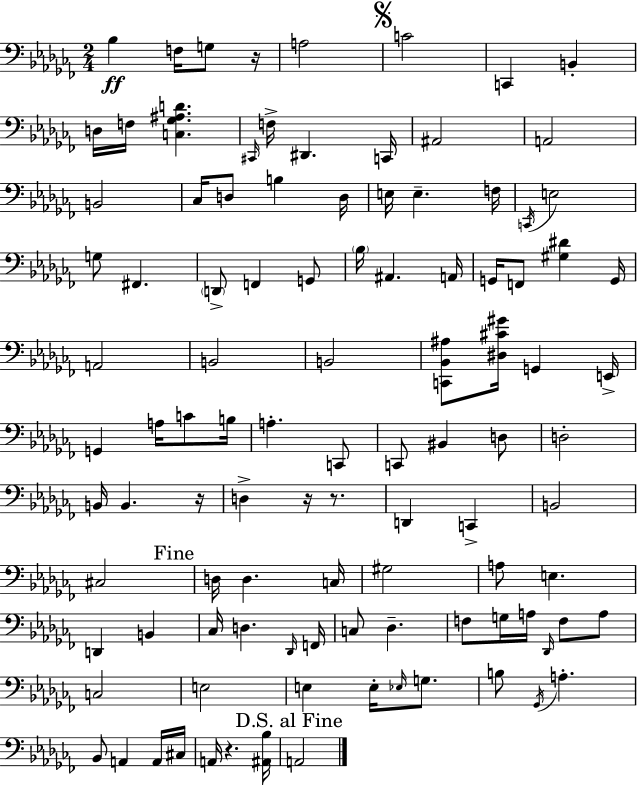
Bb3/q F3/s G3/e R/s A3/h C4/h C2/q B2/q D3/s F3/s [C3,Gb3,A#3,D4]/q. {C#2/s} F3/s D#2/q. C2/s A#2/h A2/h B2/h Cb3/s D3/e B3/q D3/s E3/s E3/q. F3/s {C2/s} E3/h G3/e F#2/q. D2/e F2/q G2/e Bb3/s A#2/q. A2/s G2/s F2/e [G#3,D#4]/q G2/s A2/h B2/h B2/h [C2,Bb2,A#3]/e [D#3,C#4,G#4]/s G2/q E2/s G2/q A3/s C4/e B3/s A3/q. C2/e C2/e B#2/q D3/e D3/h B2/s B2/q. R/s D3/q R/s R/e. D2/q C2/q B2/h C#3/h D3/s D3/q. C3/s G#3/h A3/e E3/q. D2/q B2/q Cb3/s D3/q. {Db2/s} F2/s C3/e Db3/q. F3/e G3/s A3/s {Db2/s} F3/e A3/e C3/h E3/h E3/q E3/s {Eb3/s} G3/e. B3/e {Gb2/s} A3/q. Bb2/e A2/q A2/s C#3/s A2/s R/q. [A#2,Bb3]/s A2/h